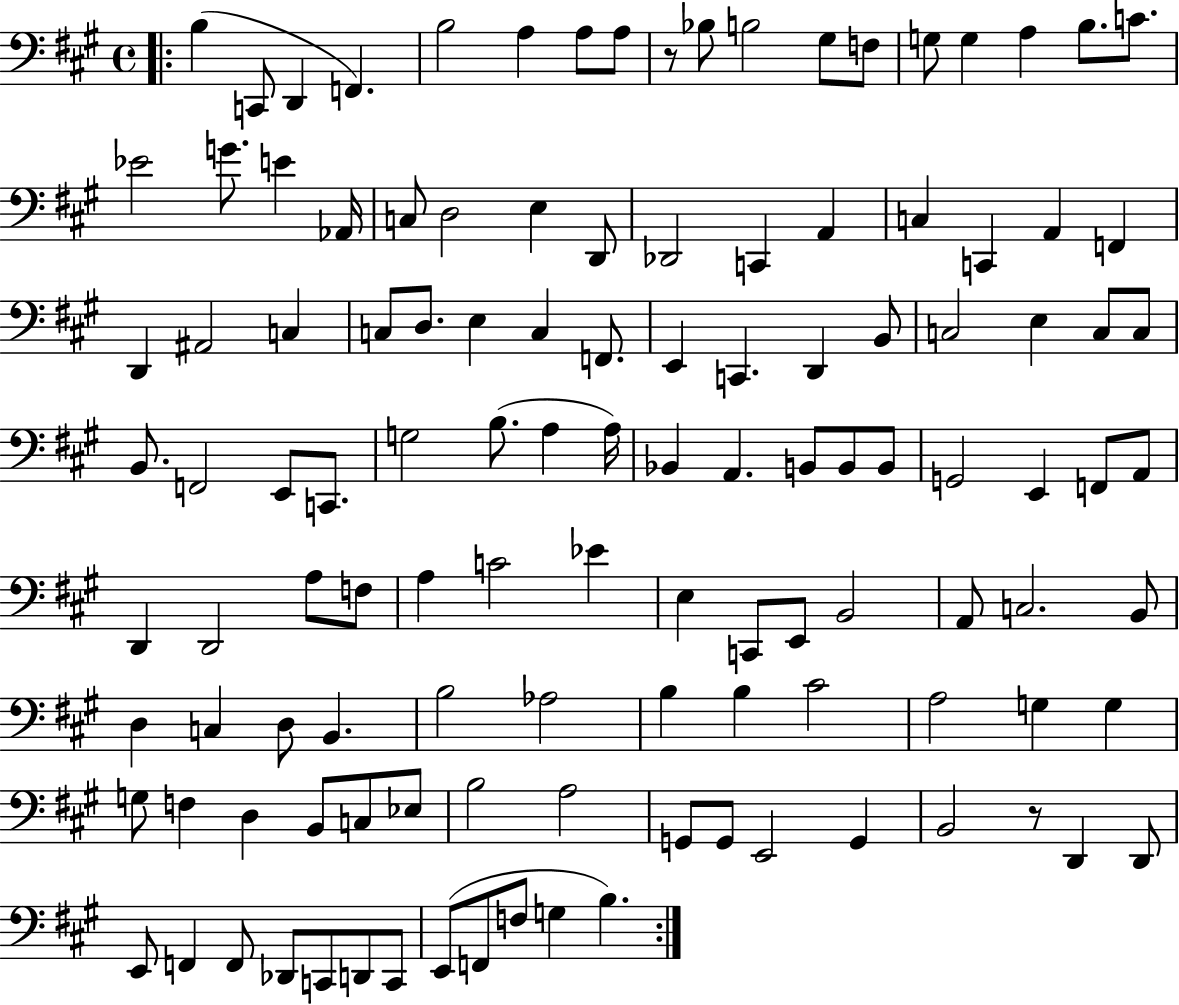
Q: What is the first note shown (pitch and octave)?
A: B3